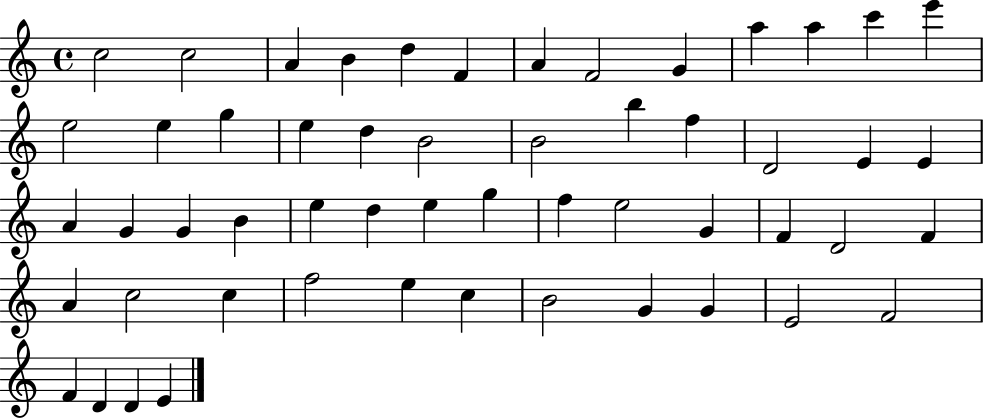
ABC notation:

X:1
T:
M:C
L:1/8
K:C
c4 c4 | A2 B2 d2 F2 | A2 F4 G2 | a2 a2 c'2 e'2 |
e4 e2 g2 | e2 d2 B4 | B4 b2 f2 | D4 E2 E2 |
A2 G2 G2 B2 | e2 d2 e2 g2 | f2 e4 G2 | F2 D4 F2 |
A2 c4 c2 | f4 e2 c2 | B4 G2 G2 | E4 F4 |
F2 D2 D2 E2 |]